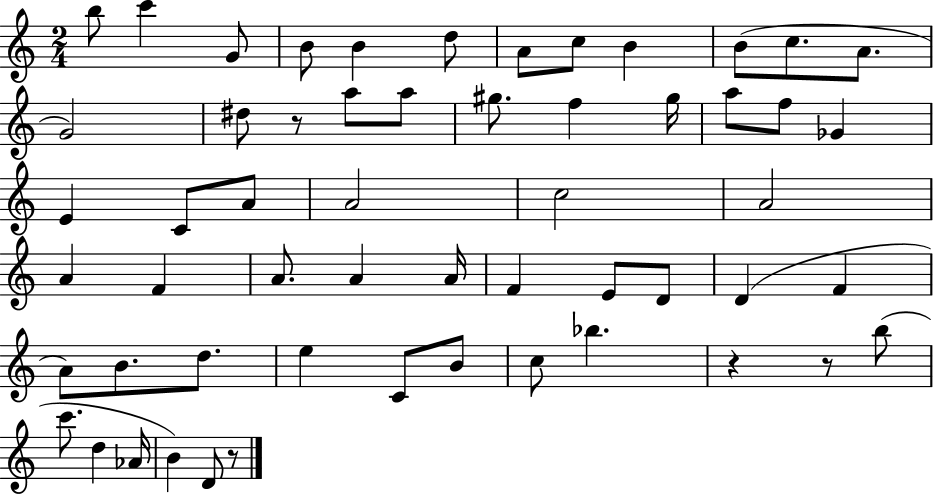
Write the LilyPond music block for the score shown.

{
  \clef treble
  \numericTimeSignature
  \time 2/4
  \key c \major
  b''8 c'''4 g'8 | b'8 b'4 d''8 | a'8 c''8 b'4 | b'8( c''8. a'8. | \break g'2) | dis''8 r8 a''8 a''8 | gis''8. f''4 gis''16 | a''8 f''8 ges'4 | \break e'4 c'8 a'8 | a'2 | c''2 | a'2 | \break a'4 f'4 | a'8. a'4 a'16 | f'4 e'8 d'8 | d'4( f'4 | \break a'8) b'8. d''8. | e''4 c'8 b'8 | c''8 bes''4. | r4 r8 b''8( | \break c'''8. d''4 aes'16 | b'4) d'8 r8 | \bar "|."
}